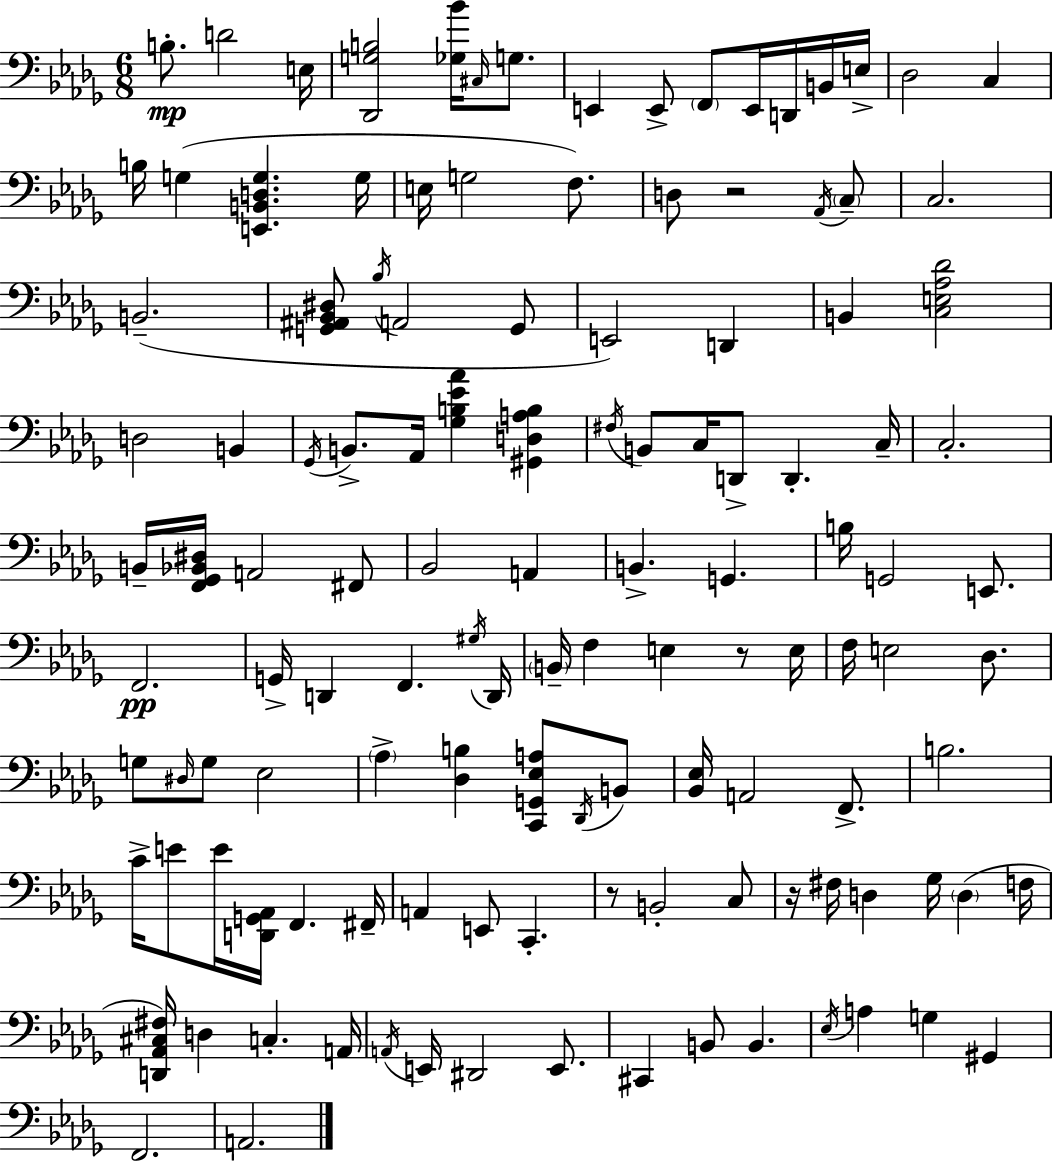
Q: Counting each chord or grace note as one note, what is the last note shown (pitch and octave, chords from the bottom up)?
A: A2